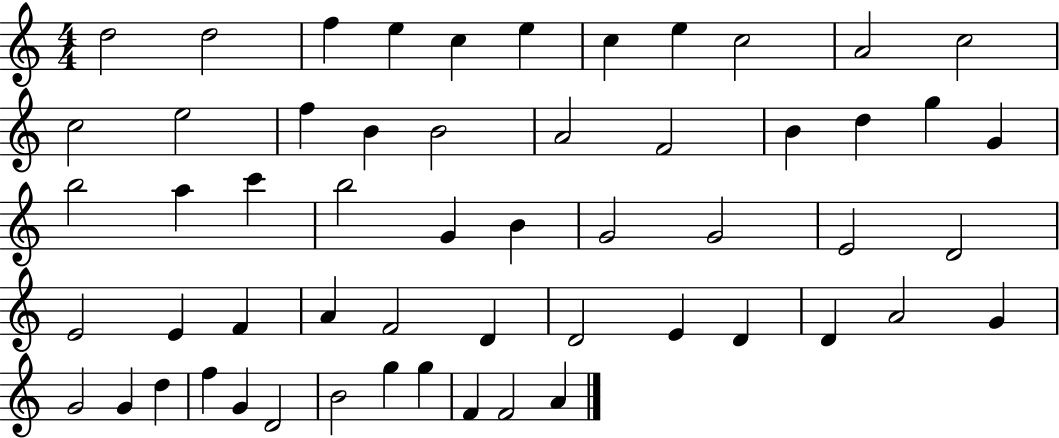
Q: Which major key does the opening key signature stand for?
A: C major